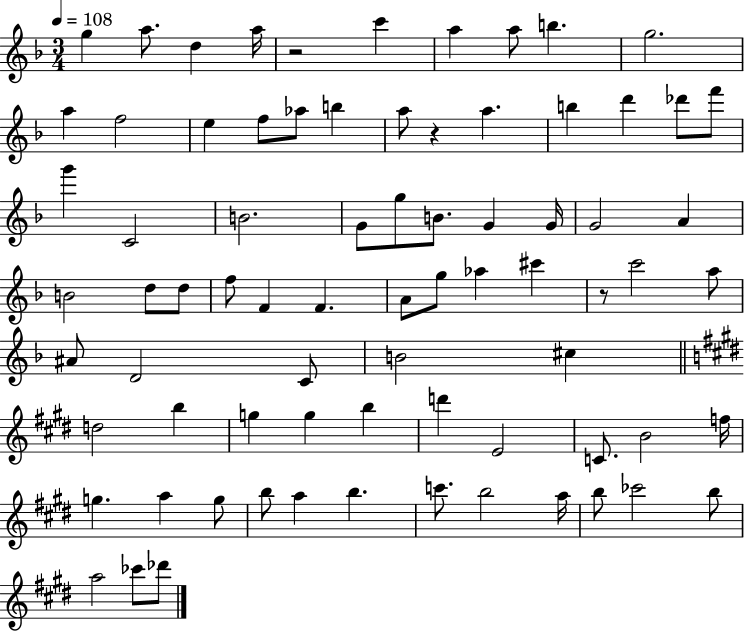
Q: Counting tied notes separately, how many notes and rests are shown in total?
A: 76